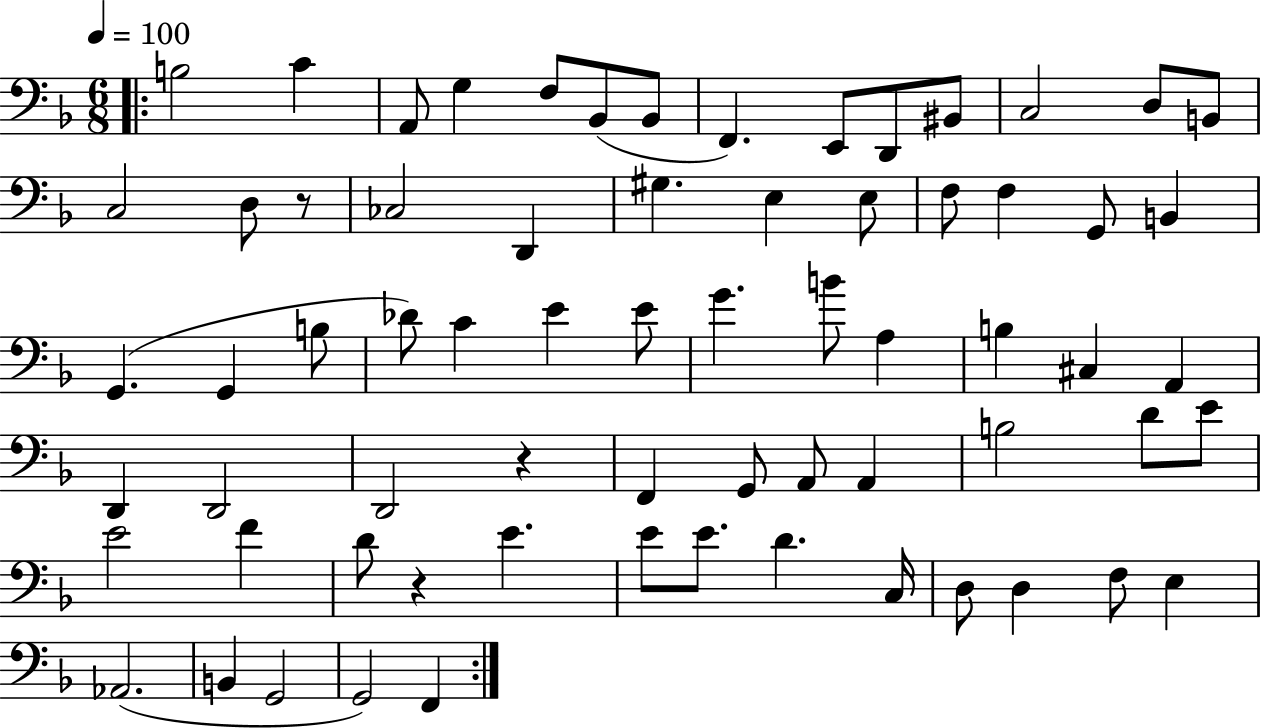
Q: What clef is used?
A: bass